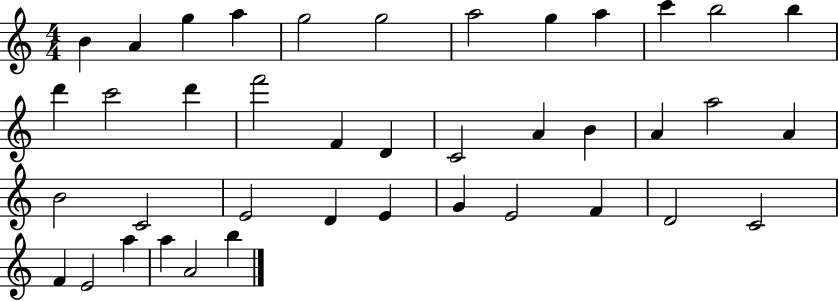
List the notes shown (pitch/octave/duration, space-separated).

B4/q A4/q G5/q A5/q G5/h G5/h A5/h G5/q A5/q C6/q B5/h B5/q D6/q C6/h D6/q F6/h F4/q D4/q C4/h A4/q B4/q A4/q A5/h A4/q B4/h C4/h E4/h D4/q E4/q G4/q E4/h F4/q D4/h C4/h F4/q E4/h A5/q A5/q A4/h B5/q